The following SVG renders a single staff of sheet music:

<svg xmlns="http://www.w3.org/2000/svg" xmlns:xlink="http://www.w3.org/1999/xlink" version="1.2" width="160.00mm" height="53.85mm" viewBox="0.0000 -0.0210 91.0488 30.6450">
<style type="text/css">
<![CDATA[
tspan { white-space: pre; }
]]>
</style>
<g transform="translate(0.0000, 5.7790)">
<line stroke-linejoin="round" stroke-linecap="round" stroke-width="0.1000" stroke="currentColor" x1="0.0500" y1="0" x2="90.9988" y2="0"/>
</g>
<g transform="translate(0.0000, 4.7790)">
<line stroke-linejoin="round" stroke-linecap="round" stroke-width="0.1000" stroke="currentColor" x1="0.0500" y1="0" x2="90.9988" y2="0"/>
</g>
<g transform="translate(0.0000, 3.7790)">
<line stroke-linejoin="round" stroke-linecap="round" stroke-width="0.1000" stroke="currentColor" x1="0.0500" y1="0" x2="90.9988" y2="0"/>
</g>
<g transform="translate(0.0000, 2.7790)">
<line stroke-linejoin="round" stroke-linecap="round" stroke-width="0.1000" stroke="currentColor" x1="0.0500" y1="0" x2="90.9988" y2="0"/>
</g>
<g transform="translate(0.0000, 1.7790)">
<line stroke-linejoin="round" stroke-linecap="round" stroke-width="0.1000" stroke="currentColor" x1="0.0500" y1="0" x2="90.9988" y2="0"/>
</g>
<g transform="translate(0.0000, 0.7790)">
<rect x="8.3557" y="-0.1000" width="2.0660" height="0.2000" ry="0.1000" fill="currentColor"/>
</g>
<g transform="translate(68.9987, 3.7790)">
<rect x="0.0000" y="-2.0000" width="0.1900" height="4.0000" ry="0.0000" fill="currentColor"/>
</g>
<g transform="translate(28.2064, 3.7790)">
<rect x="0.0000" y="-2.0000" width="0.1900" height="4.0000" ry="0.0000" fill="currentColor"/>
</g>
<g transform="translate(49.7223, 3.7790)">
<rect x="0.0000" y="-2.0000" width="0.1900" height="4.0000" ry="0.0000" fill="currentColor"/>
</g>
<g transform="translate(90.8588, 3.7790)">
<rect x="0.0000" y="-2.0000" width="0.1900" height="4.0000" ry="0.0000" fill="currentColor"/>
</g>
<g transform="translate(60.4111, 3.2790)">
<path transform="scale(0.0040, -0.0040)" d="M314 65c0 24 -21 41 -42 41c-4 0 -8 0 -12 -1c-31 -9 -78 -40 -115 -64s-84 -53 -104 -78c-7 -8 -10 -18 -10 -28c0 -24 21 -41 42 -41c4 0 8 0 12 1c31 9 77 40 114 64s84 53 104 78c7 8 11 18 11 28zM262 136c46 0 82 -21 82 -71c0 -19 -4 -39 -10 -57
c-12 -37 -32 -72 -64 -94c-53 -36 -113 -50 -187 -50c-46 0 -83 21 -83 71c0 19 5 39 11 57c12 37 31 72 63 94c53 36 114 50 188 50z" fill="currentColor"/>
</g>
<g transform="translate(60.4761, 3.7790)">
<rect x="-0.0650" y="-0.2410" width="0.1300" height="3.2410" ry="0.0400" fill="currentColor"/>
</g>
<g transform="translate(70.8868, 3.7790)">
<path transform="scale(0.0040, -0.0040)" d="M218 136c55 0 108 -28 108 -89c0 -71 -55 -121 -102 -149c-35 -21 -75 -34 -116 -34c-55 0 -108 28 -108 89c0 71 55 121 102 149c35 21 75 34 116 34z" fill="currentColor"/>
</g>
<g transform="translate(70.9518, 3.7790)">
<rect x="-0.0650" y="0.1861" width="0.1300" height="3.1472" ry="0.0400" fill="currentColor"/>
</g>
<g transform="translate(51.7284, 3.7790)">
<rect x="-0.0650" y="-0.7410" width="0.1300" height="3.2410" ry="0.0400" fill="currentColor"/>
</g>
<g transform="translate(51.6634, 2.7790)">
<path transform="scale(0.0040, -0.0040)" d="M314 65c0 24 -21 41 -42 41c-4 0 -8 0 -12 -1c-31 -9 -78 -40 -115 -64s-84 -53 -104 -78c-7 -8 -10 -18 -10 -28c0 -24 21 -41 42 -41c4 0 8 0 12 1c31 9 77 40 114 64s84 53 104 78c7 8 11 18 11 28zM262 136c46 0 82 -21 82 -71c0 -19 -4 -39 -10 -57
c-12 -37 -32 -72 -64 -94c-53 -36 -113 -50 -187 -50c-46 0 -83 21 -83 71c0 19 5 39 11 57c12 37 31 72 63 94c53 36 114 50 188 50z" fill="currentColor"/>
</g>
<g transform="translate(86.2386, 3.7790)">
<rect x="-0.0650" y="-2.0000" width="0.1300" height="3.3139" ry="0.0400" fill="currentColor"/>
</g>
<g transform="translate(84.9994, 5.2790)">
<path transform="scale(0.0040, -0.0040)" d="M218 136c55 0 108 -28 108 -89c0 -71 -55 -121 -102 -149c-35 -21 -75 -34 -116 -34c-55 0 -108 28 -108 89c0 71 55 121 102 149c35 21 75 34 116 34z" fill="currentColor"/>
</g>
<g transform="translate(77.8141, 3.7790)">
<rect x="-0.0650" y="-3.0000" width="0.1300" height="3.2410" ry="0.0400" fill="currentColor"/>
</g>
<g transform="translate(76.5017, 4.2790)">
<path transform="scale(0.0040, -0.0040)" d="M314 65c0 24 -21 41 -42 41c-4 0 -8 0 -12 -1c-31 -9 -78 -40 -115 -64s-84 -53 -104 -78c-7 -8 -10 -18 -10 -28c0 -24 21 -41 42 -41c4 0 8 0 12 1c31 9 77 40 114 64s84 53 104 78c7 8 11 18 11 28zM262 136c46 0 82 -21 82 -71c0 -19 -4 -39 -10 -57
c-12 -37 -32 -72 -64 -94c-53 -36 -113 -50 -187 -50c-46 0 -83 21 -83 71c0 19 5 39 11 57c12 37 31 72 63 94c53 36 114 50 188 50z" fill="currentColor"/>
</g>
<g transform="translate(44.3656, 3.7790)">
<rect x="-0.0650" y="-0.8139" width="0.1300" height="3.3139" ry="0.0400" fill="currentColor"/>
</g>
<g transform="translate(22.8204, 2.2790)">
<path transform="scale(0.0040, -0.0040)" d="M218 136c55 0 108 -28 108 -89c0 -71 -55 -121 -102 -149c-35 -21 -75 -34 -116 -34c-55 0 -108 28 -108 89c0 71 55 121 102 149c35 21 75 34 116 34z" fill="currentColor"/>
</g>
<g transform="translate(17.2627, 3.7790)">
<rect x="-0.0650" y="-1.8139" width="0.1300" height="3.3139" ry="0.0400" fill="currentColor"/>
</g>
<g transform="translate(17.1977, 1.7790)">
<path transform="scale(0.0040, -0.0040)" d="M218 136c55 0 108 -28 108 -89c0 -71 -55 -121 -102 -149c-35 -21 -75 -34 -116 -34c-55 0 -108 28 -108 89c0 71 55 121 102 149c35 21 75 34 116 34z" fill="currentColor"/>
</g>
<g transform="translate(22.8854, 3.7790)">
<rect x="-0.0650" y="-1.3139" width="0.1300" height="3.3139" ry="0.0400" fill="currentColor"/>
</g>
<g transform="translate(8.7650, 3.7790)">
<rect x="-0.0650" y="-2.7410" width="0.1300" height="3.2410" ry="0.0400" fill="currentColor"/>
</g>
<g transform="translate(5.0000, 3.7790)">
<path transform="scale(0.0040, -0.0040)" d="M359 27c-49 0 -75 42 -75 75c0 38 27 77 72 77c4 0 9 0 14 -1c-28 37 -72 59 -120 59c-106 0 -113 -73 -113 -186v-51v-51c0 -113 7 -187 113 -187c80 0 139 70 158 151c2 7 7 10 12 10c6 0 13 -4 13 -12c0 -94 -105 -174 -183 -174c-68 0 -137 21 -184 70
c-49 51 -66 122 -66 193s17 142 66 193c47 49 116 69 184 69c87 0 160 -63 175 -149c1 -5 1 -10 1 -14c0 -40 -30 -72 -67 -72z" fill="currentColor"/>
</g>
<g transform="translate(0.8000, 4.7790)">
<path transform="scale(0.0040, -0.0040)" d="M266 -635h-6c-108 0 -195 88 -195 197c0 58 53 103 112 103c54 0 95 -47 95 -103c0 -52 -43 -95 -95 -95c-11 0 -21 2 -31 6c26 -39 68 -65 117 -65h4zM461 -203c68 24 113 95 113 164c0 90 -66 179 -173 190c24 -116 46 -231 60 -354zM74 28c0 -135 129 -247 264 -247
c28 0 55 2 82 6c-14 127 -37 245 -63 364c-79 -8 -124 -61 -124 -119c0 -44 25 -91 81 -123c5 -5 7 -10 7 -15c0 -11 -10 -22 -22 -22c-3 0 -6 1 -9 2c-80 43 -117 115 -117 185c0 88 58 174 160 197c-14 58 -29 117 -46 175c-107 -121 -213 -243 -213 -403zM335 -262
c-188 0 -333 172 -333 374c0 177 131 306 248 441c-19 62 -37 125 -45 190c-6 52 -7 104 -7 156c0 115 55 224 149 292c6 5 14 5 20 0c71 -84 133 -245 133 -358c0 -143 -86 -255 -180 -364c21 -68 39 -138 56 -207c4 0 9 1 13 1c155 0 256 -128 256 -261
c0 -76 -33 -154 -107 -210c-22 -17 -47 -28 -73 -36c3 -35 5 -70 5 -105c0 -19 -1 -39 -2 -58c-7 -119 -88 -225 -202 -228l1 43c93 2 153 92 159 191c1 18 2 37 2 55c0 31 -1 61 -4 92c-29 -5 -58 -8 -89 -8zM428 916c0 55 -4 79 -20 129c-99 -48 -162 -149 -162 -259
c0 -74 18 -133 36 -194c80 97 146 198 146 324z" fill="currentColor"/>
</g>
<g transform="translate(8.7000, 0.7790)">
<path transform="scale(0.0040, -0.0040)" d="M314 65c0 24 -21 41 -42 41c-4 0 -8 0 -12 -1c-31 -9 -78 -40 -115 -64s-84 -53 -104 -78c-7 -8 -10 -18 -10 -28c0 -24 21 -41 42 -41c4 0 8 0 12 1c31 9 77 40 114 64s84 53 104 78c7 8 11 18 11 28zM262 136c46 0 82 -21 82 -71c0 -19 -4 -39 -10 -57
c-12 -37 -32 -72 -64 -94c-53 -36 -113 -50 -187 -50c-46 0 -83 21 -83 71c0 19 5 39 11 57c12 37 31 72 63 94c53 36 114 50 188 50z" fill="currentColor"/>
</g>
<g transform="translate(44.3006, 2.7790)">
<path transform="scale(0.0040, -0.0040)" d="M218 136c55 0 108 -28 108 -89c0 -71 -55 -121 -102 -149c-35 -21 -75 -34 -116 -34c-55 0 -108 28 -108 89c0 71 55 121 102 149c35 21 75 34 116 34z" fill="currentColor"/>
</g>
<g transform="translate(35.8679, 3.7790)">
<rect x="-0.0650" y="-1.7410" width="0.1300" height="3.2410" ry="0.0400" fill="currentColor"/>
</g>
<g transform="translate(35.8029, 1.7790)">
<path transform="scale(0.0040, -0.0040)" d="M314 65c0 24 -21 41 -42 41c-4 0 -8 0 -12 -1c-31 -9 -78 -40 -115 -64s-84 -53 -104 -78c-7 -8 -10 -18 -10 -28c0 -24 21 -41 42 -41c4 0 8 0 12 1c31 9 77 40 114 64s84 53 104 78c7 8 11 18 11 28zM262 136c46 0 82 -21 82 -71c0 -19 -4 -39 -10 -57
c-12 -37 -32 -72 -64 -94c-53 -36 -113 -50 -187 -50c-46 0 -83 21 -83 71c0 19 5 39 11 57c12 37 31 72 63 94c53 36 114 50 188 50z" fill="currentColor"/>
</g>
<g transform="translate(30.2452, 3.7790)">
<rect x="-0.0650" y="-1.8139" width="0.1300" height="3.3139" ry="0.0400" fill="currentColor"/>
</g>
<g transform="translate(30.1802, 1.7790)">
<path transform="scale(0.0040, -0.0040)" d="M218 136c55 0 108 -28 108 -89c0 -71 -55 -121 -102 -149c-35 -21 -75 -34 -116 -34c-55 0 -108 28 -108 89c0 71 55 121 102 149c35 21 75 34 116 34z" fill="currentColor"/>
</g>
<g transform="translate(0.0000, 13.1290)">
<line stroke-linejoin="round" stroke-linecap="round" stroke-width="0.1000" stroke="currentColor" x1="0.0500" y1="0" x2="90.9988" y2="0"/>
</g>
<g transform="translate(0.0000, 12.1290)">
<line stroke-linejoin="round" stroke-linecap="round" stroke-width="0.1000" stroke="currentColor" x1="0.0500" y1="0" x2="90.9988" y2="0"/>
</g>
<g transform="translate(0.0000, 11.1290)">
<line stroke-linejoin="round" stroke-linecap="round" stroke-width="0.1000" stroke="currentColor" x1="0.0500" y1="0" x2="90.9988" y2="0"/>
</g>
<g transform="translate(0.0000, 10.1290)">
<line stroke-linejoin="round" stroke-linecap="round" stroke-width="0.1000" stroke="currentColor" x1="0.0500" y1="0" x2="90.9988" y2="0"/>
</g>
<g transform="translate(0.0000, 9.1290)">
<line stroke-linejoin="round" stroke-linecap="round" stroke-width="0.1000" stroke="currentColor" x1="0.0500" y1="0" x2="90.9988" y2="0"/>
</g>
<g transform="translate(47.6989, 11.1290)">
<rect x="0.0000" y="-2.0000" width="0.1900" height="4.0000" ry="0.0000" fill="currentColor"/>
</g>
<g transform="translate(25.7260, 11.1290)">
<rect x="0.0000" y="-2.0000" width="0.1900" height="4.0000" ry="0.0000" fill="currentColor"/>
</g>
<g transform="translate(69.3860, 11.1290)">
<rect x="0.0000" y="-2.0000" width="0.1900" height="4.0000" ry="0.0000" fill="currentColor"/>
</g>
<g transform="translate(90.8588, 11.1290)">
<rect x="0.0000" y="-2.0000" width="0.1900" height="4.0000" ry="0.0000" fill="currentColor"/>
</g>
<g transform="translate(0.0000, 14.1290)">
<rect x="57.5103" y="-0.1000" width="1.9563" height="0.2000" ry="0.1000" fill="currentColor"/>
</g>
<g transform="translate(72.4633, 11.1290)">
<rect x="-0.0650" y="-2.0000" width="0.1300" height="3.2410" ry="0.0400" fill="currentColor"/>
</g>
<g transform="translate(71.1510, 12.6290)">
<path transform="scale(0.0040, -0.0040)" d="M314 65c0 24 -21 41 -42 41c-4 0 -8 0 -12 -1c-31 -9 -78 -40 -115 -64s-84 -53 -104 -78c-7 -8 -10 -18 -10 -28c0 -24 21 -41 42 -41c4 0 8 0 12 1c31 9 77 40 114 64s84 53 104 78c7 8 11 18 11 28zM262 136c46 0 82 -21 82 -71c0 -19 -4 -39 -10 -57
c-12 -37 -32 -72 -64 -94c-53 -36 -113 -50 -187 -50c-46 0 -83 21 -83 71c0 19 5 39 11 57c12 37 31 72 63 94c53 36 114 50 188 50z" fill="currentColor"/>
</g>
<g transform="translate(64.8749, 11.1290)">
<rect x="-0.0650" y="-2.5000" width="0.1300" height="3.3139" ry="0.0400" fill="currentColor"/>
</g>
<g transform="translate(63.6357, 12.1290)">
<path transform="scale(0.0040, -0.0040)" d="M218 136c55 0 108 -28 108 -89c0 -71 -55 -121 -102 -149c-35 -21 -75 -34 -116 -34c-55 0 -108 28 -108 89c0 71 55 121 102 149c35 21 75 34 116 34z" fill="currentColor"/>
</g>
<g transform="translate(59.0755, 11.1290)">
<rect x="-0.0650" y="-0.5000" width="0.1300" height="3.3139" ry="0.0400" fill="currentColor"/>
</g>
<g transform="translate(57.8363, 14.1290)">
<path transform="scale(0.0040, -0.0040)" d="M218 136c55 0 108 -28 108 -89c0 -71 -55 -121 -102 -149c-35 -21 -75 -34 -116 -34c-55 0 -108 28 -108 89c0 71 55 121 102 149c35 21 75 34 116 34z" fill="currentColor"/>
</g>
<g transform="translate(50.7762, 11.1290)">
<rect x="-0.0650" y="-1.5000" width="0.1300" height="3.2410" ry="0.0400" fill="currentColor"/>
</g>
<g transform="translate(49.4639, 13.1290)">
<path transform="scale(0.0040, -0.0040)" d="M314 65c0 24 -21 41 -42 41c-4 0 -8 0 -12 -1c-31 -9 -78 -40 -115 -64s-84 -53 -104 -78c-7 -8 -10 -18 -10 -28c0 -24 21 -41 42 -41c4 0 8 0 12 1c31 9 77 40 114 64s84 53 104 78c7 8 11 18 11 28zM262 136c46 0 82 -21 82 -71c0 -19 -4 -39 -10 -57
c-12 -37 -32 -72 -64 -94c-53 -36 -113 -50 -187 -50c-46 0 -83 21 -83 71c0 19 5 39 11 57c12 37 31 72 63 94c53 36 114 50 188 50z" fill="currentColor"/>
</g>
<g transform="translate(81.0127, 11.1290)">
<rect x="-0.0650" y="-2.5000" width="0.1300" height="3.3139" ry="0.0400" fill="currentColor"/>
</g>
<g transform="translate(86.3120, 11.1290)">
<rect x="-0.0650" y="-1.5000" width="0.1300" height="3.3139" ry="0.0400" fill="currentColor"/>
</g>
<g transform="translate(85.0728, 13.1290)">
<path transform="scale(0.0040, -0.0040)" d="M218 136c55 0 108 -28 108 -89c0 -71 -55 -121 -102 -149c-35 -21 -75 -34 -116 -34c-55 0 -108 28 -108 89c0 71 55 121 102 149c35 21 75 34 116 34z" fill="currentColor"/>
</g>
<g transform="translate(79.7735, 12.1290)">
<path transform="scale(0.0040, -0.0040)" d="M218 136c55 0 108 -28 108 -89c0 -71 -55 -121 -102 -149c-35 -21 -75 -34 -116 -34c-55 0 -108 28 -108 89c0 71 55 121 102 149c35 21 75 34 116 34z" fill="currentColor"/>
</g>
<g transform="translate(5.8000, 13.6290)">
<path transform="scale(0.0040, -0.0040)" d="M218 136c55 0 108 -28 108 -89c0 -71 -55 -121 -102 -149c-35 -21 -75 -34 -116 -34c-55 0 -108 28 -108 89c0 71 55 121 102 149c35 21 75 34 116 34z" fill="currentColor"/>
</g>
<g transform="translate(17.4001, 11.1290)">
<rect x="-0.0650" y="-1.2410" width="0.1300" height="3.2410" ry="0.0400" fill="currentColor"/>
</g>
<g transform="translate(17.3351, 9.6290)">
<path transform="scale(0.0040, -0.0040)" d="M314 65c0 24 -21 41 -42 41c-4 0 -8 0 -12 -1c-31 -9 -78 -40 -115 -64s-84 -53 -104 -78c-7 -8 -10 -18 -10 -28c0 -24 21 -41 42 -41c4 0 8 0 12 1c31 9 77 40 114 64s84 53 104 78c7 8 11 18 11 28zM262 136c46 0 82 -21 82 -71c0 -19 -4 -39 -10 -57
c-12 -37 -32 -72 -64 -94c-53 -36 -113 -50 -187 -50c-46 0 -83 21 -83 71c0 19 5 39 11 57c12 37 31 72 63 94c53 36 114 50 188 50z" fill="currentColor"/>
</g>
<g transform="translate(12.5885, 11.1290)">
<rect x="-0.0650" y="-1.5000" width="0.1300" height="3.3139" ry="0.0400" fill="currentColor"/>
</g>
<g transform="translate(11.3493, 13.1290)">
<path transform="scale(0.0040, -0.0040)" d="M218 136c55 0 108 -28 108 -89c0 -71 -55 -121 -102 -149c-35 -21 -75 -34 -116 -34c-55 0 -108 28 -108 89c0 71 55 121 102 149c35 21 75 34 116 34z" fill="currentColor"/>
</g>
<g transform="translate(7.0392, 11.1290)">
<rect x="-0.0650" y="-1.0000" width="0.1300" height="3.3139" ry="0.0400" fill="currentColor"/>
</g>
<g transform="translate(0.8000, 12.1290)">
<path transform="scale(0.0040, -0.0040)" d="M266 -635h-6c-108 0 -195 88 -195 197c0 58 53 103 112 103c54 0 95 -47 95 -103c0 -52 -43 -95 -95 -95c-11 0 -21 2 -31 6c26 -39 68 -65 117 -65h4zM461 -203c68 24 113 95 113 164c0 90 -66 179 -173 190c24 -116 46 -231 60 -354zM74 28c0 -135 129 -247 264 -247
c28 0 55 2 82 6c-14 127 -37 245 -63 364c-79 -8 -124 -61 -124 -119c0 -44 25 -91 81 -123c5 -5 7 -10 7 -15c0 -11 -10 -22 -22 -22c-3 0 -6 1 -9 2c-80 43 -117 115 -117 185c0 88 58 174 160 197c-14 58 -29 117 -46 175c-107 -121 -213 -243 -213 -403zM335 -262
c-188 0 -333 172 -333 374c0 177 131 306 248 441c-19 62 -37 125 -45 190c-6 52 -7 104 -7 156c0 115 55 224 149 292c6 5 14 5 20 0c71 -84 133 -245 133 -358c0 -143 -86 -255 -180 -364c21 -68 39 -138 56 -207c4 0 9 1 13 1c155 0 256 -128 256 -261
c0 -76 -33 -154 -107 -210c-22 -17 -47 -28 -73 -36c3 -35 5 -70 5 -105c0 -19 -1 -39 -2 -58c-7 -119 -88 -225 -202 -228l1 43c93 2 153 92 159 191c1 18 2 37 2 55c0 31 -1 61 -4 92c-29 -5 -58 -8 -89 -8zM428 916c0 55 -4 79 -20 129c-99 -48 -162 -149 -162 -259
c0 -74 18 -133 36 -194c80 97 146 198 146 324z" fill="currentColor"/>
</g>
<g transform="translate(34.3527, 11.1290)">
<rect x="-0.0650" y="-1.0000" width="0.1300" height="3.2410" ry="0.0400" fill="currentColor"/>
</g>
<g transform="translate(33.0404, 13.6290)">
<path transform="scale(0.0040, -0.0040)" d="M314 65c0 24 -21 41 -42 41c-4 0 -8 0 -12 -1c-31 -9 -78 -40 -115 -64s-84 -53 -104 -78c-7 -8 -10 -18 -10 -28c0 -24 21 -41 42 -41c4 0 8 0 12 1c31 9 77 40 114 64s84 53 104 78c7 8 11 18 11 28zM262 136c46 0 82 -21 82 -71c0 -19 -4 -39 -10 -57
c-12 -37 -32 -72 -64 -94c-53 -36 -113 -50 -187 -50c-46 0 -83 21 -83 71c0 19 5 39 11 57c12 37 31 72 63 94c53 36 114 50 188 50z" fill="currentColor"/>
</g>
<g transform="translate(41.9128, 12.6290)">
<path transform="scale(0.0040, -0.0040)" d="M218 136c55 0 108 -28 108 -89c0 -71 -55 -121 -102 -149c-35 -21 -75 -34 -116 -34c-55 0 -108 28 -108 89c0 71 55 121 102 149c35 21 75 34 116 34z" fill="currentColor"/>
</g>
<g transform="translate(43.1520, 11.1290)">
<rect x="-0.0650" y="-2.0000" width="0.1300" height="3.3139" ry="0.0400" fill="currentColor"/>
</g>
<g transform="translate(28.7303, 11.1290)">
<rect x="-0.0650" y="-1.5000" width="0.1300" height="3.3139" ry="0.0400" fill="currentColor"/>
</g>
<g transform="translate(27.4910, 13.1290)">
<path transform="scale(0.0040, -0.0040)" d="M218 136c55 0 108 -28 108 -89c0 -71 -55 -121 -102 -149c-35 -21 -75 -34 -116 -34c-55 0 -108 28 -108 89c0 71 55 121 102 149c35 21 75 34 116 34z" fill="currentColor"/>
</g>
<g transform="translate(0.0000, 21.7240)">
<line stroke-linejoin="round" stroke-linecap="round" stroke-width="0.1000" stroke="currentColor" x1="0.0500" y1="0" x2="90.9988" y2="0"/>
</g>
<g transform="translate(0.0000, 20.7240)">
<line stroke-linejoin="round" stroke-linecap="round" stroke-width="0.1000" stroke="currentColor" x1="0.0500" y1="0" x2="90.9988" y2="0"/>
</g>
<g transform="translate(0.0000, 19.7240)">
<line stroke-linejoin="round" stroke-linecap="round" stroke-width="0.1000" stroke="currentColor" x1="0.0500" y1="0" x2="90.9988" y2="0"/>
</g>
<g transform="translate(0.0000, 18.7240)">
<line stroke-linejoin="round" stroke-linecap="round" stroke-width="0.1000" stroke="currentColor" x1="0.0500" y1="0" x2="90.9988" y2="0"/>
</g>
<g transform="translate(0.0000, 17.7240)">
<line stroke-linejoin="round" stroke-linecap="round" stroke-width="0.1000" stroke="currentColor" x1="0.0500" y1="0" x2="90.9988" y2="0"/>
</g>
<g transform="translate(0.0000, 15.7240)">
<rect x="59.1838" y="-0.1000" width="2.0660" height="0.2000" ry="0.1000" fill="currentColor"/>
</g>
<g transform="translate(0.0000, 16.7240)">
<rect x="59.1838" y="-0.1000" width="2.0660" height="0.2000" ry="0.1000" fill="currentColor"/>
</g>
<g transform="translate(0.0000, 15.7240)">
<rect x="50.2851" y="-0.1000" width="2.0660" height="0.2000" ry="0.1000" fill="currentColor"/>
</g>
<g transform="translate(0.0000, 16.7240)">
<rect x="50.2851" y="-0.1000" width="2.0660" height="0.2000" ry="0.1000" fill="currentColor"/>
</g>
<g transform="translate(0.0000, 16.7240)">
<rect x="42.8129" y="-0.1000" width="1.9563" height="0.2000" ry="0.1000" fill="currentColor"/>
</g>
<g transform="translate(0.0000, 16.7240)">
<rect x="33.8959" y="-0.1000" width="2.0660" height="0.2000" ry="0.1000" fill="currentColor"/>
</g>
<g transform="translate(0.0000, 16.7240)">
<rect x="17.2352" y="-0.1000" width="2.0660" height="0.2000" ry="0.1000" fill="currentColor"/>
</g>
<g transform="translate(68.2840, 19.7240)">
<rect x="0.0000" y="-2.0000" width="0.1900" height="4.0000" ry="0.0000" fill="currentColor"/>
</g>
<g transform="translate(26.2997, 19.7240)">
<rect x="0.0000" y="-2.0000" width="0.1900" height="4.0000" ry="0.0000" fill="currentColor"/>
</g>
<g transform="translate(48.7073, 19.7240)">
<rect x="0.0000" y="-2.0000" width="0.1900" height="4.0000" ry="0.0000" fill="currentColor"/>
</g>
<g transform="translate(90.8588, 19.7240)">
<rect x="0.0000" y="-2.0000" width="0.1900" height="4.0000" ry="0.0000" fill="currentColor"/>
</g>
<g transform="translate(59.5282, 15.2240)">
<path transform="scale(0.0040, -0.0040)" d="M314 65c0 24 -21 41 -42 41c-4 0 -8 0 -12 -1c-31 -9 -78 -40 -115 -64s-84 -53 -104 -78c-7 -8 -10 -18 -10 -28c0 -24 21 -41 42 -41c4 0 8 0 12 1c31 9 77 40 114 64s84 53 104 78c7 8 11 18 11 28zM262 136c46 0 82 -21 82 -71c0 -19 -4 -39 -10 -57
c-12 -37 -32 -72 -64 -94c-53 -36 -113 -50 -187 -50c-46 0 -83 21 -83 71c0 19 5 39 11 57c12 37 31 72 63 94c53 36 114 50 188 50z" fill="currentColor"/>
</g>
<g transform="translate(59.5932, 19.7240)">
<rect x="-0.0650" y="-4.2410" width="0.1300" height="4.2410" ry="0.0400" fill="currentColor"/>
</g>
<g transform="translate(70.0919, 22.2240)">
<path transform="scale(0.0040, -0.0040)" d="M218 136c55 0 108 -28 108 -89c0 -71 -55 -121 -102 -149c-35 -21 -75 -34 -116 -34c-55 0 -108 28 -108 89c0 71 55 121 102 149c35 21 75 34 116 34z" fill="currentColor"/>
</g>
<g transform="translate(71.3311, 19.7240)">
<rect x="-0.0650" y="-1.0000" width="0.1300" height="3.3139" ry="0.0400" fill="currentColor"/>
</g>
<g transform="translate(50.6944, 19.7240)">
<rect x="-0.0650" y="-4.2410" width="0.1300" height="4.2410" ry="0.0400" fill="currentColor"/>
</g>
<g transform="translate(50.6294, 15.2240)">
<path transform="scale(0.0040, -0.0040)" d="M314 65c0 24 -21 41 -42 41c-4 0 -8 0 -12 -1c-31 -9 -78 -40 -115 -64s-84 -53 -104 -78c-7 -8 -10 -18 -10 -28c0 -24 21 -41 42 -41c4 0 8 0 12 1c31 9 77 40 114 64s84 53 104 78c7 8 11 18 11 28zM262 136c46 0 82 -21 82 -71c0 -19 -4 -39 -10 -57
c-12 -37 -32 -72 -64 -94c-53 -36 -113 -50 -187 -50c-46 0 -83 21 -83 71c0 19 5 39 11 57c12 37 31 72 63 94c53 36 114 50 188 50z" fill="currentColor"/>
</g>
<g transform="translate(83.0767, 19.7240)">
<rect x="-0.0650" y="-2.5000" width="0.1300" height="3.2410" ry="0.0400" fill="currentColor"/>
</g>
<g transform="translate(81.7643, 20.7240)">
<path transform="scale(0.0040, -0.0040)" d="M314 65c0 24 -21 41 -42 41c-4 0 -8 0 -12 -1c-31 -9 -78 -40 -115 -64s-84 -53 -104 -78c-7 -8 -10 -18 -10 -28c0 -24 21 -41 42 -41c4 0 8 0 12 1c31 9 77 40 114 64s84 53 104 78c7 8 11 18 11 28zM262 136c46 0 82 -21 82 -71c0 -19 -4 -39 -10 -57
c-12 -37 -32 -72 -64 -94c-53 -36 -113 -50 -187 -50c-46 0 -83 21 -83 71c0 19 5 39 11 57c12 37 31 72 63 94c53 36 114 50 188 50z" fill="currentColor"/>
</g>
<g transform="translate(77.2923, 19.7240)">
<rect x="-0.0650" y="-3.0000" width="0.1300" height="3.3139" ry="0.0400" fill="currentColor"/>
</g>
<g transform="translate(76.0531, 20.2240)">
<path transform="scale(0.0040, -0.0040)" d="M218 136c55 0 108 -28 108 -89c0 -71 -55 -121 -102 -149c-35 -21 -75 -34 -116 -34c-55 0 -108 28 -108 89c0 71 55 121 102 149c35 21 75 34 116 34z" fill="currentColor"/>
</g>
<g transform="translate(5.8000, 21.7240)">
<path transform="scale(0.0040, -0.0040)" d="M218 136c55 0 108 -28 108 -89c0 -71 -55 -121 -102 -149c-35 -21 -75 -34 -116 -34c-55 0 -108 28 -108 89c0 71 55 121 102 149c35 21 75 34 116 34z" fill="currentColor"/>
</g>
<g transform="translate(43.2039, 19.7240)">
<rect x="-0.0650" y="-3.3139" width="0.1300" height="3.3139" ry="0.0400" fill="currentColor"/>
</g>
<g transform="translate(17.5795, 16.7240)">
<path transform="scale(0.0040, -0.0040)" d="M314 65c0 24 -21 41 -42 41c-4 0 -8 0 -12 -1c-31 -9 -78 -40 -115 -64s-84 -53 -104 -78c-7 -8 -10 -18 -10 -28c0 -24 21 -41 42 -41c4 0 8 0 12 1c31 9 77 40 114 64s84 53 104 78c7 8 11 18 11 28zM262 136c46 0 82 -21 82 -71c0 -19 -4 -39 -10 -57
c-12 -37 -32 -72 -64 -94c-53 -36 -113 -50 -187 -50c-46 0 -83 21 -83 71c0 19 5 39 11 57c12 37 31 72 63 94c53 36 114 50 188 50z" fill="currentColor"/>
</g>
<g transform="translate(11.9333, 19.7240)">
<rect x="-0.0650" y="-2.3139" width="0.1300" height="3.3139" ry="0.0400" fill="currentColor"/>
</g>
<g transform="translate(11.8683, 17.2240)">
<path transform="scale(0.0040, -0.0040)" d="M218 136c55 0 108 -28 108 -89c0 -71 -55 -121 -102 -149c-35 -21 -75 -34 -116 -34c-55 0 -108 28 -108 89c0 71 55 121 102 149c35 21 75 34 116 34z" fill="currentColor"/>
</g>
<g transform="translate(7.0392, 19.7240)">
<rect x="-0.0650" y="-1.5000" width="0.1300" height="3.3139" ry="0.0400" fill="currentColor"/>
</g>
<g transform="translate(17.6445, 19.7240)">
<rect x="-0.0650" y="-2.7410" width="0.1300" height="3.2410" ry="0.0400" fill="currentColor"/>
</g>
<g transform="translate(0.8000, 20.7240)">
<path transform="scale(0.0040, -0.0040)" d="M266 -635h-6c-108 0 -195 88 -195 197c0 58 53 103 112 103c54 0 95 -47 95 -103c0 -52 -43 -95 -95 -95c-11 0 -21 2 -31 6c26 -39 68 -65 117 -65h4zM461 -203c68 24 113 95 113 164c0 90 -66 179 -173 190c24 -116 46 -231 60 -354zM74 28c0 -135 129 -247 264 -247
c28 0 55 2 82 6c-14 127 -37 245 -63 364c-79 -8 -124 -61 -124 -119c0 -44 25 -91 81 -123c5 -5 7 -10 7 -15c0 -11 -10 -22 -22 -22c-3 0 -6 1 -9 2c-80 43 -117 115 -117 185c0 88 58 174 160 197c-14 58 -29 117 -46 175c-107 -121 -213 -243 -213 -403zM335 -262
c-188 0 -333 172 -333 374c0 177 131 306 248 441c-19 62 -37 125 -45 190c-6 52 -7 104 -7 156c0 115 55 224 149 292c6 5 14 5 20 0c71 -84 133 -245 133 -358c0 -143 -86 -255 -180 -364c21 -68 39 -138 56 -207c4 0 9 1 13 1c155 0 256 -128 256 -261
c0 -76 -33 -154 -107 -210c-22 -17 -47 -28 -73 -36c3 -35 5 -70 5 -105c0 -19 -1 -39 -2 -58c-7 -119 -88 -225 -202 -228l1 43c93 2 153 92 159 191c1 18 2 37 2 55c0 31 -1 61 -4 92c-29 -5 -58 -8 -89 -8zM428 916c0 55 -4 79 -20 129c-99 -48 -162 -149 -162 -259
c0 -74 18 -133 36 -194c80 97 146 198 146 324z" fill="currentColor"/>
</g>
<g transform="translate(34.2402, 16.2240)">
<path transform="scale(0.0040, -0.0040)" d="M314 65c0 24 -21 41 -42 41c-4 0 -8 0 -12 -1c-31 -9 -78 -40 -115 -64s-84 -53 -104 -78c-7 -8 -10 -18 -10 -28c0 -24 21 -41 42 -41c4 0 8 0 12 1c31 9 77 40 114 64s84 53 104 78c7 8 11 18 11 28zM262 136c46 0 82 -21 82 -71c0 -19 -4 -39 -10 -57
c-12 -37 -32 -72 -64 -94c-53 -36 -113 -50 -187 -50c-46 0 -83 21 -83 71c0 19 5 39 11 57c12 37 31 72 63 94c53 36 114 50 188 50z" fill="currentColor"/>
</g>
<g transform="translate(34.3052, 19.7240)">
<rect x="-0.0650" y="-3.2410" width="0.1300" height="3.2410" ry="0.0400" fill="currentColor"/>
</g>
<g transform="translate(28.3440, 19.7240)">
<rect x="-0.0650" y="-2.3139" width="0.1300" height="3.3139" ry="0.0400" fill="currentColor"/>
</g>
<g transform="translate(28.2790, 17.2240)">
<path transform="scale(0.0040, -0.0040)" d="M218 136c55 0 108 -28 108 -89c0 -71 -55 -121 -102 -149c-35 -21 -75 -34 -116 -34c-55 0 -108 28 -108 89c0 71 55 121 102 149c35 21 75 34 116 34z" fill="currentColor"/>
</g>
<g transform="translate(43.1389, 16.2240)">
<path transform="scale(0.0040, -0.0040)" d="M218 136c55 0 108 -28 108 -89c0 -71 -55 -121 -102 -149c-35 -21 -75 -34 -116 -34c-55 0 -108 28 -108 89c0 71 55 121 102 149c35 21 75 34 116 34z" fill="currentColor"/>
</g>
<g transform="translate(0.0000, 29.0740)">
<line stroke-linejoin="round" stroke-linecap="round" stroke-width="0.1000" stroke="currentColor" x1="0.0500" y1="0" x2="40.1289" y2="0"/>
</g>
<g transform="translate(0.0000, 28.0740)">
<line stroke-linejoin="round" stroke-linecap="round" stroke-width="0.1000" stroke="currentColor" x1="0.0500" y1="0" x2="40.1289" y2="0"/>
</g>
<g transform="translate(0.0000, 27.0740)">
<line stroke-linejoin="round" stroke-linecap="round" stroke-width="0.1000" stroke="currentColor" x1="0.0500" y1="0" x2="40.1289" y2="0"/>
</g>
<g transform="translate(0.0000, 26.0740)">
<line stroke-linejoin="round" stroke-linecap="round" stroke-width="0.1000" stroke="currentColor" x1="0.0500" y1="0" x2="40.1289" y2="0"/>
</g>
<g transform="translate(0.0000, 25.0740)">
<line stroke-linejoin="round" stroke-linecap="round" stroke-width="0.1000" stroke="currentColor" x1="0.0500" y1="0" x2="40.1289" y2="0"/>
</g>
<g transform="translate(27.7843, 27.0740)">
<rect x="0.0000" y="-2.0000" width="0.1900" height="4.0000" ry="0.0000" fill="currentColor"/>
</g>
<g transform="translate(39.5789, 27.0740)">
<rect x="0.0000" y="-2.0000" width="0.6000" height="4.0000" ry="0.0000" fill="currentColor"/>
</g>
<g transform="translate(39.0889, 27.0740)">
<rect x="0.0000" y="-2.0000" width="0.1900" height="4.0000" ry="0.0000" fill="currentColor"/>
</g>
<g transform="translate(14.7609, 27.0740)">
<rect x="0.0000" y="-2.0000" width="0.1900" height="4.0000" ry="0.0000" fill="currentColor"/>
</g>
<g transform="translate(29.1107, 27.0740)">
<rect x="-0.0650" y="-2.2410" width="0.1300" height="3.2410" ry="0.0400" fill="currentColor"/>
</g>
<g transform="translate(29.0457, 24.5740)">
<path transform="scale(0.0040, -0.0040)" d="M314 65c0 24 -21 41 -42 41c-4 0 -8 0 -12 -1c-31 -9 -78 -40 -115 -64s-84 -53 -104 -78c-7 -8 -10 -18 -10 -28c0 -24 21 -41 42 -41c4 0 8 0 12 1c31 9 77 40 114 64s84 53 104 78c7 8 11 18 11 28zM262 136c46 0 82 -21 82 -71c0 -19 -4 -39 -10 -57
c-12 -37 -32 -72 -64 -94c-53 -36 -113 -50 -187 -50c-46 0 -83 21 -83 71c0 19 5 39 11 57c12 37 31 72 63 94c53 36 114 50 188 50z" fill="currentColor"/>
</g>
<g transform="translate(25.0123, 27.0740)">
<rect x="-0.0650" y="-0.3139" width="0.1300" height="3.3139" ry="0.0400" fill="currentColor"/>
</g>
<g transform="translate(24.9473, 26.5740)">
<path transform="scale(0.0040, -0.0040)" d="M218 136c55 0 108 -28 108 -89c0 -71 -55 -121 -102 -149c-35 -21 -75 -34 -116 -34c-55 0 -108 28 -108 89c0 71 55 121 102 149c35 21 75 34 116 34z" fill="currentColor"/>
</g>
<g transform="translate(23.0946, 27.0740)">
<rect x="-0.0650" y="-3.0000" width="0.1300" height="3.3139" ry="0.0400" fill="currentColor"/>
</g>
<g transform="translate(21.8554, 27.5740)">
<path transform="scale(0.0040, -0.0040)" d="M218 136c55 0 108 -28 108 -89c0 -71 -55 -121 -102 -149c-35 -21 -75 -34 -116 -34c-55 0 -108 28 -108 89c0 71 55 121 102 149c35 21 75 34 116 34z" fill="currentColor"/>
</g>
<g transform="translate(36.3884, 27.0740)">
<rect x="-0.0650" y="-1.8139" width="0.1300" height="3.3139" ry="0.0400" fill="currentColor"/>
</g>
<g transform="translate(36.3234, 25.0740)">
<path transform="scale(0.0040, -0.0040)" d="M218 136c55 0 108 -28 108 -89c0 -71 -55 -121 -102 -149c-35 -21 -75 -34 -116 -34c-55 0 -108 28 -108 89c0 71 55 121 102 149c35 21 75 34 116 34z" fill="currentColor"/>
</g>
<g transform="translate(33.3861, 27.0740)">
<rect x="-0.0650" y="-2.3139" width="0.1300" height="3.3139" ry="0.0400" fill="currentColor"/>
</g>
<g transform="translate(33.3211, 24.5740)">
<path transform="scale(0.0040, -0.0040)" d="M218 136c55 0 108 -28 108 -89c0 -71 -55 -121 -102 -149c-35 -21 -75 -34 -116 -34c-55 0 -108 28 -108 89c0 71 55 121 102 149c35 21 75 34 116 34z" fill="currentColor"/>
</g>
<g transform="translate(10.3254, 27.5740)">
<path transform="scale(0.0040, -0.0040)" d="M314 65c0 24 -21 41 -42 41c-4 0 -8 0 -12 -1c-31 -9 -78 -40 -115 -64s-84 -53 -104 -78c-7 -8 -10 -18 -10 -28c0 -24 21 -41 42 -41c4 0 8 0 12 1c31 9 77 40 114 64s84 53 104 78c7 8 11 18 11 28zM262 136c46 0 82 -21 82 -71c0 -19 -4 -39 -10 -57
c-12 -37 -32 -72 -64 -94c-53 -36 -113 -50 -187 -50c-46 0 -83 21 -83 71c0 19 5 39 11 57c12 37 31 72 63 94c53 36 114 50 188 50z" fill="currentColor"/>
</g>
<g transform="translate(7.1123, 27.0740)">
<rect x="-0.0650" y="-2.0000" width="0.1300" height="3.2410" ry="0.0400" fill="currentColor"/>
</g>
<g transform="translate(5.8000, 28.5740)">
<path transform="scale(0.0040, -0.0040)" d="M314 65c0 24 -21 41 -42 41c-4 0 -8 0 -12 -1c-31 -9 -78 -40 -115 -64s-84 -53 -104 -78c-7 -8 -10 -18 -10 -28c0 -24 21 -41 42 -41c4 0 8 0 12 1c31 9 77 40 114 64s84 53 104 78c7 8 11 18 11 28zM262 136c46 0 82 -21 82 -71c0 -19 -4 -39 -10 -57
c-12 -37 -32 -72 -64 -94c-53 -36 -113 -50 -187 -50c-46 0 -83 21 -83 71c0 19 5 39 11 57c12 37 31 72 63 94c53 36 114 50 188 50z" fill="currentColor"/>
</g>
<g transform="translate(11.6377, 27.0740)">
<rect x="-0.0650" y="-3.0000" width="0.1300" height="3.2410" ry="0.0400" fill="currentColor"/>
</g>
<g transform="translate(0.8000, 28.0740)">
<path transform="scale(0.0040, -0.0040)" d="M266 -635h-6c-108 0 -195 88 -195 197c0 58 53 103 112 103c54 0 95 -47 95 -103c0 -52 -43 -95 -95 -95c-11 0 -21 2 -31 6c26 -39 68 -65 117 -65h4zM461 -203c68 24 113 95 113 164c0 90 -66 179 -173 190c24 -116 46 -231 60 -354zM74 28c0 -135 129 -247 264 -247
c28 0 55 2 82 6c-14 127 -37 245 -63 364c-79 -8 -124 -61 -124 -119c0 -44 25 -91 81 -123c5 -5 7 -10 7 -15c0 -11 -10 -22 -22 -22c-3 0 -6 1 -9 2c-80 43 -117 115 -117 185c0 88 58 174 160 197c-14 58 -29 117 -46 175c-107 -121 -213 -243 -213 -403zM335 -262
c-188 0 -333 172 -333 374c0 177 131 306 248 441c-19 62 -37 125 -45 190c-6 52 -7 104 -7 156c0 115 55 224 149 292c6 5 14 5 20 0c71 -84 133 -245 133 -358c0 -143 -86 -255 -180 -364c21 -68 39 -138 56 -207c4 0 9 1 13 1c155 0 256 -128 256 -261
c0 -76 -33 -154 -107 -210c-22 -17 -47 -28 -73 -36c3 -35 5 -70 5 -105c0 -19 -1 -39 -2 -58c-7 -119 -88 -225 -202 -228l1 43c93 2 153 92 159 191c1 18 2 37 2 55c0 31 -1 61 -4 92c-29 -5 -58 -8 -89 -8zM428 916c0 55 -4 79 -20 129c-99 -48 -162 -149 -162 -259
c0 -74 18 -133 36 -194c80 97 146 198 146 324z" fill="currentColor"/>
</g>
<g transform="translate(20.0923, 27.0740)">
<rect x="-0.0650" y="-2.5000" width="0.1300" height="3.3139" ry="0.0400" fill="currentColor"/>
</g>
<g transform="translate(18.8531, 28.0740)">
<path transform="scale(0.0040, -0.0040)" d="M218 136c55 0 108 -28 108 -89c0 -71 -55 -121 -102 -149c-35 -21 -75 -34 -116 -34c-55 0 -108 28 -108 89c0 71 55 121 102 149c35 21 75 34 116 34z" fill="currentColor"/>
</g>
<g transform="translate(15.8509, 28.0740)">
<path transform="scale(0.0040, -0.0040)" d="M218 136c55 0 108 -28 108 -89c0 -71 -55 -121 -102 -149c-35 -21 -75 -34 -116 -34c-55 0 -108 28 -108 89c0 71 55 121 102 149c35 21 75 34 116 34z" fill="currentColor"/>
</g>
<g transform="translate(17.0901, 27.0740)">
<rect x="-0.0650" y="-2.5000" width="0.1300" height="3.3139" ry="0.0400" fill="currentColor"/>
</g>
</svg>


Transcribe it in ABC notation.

X:1
T:
M:C
L:1/8
K:C
a4 f2 e2 | f2 f4 d2 | d4 c4 | B2 A4 F2 |
D2 E2 e4 | E2 D4 F2 | E4 C2 G2 | F4 G2 E2 |
E2 g2 a4 | g2 b4 b2 | d'4 d'4 | D2 A2 G4 |
F4 A4 | G2 G2 A2 c2 | g4 g2 f2 |]